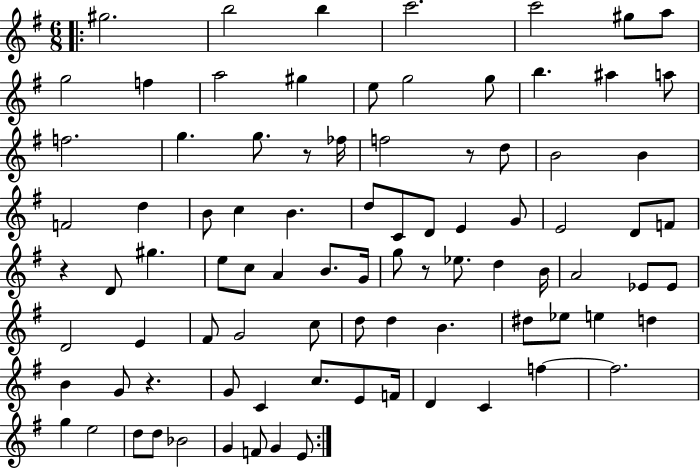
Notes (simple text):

G#5/h. B5/h B5/q C6/h. C6/h G#5/e A5/e G5/h F5/q A5/h G#5/q E5/e G5/h G5/e B5/q. A#5/q A5/e F5/h. G5/q. G5/e. R/e Fb5/s F5/h R/e D5/e B4/h B4/q F4/h D5/q B4/e C5/q B4/q. D5/e C4/e D4/e E4/q G4/e E4/h D4/e F4/e R/q D4/e G#5/q. E5/e C5/e A4/q B4/e. G4/s G5/e R/e Eb5/e. D5/q B4/s A4/h Eb4/e Eb4/e D4/h E4/q F#4/e G4/h C5/e D5/e D5/q B4/q. D#5/e Eb5/e E5/q D5/q B4/q G4/e R/q. G4/e C4/q C5/e. E4/e F4/s D4/q C4/q F5/q F5/h. G5/q E5/h D5/e D5/e Bb4/h G4/q F4/e G4/q E4/e